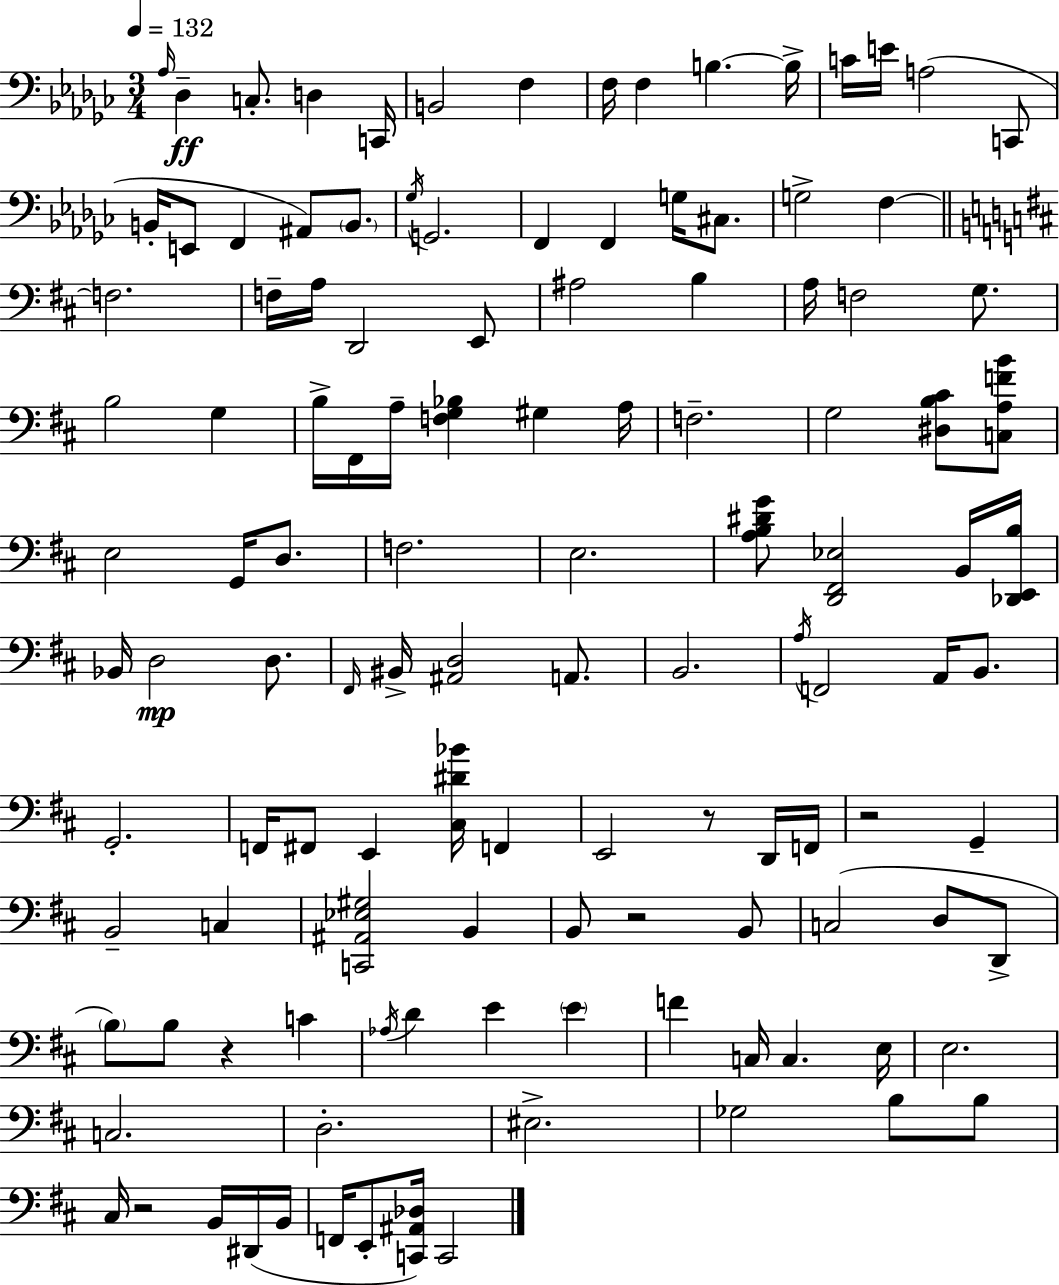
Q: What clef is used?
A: bass